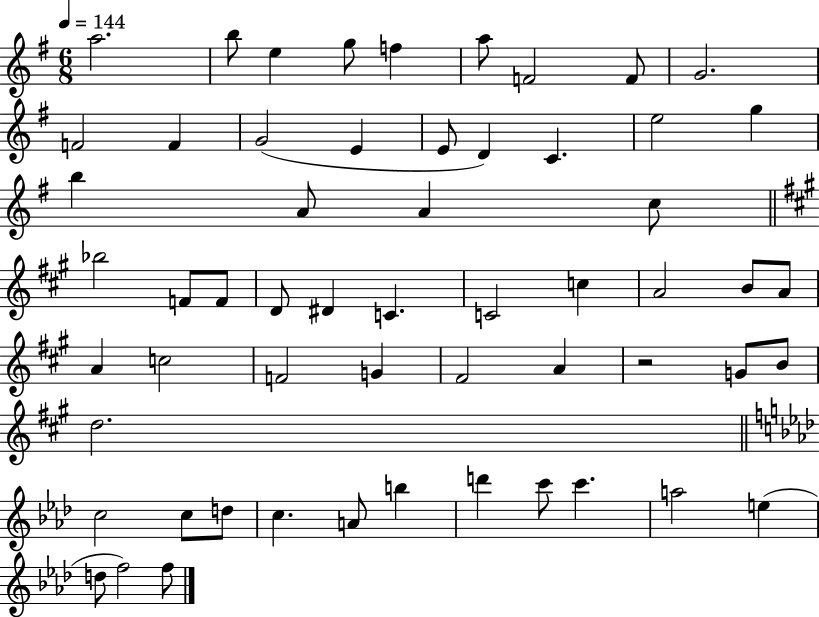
X:1
T:
M:6/8
L:1/8
Q:1/4=144
K:G
a6 | b e2 g =f2 | a =F4 =F | G6 |
=F4 =F2 | (G4 E2 | E D2) C3 | e4 g2 |
b2 A A2 c ||
K:A
_b4 =F =F | D ^D2 =C3 | =C4 =c2 | A4 B A |
A2 =c4 | =F4 =G2 | F4 A2 | z4 =G B |
d6 ||
K:Ab
c4 c =d | c3 =A =b2 | =d'2 c' c'3 | =a4 (=e2 |
=d f4) f |]